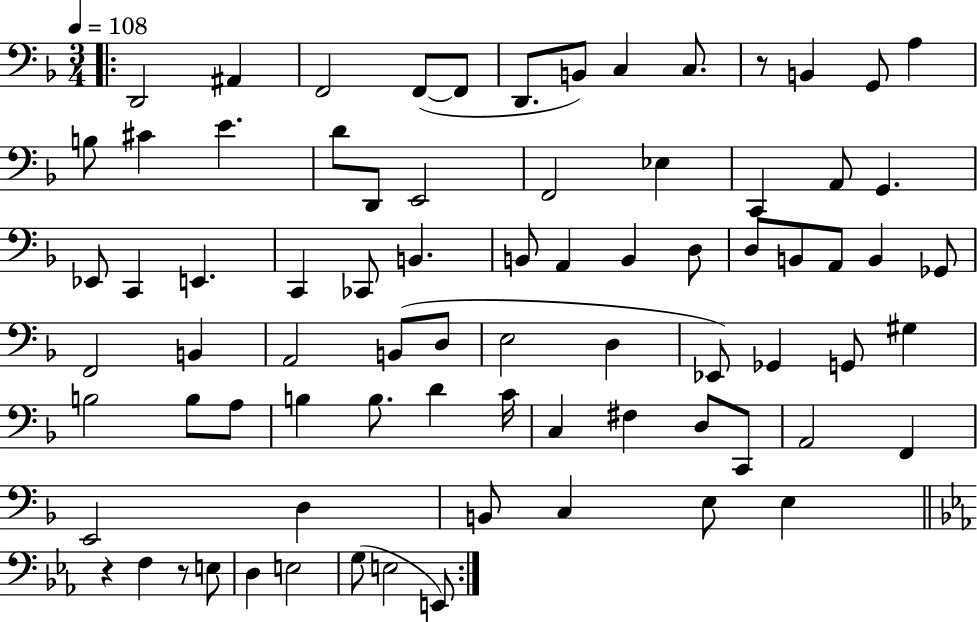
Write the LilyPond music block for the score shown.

{
  \clef bass
  \numericTimeSignature
  \time 3/4
  \key f \major
  \tempo 4 = 108
  \repeat volta 2 { \bar ".|:" d,2 ais,4 | f,2 f,8~( f,8 | d,8. b,8) c4 c8. | r8 b,4 g,8 a4 | \break b8 cis'4 e'4. | d'8 d,8 e,2 | f,2 ees4 | c,4 a,8 g,4. | \break ees,8 c,4 e,4. | c,4 ces,8 b,4. | b,8 a,4 b,4 d8 | d8 b,8 a,8 b,4 ges,8 | \break f,2 b,4 | a,2 b,8( d8 | e2 d4 | ees,8) ges,4 g,8 gis4 | \break b2 b8 a8 | b4 b8. d'4 c'16 | c4 fis4 d8 c,8 | a,2 f,4 | \break e,2 d4 | b,8 c4 e8 e4 | \bar "||" \break \key ees \major r4 f4 r8 e8 | d4 e2 | g8( e2 e,8) | }
}